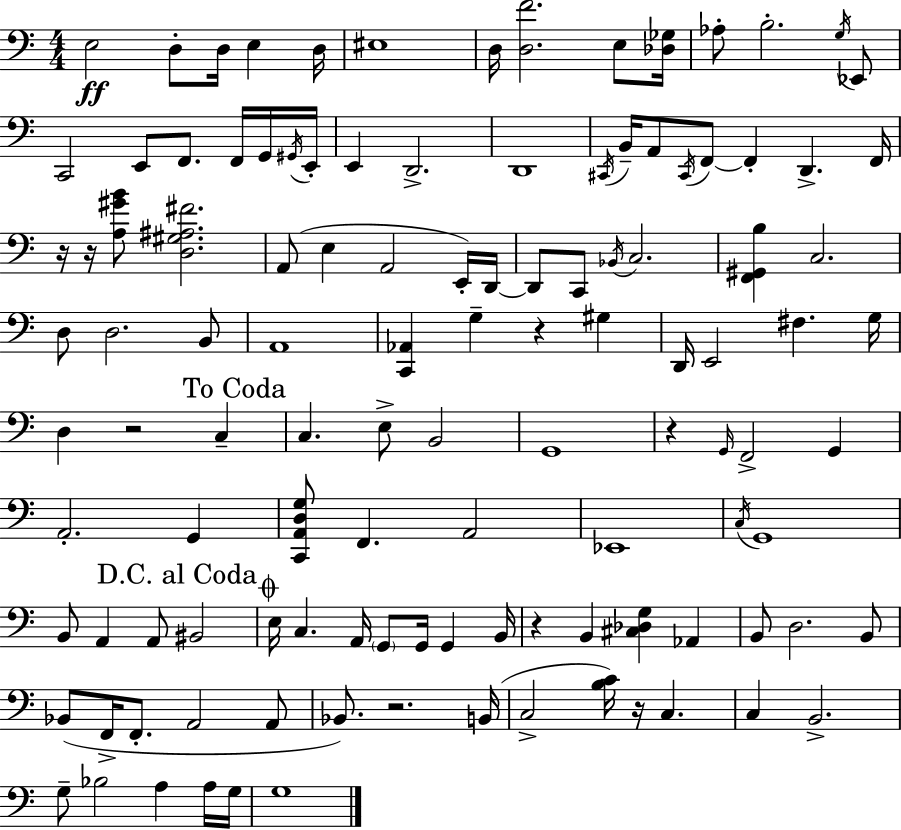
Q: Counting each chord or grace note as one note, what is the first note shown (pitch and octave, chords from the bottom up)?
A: E3